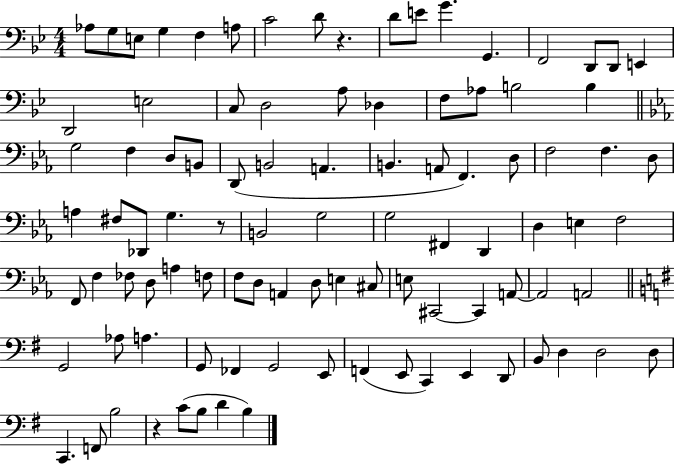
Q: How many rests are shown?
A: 3